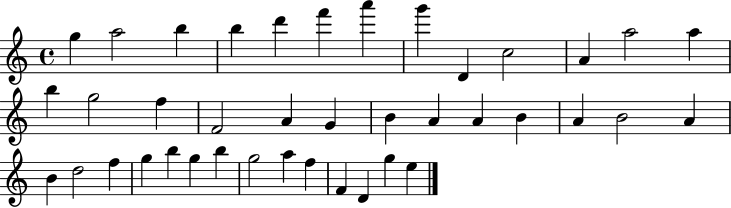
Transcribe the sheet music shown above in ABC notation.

X:1
T:
M:C
L:1/8
K:C
g2 a4 b2 | b2 d'2 f'2 a'2 | g'2 D2 c4 | A2 a4 a2 |
b2 g4 f2 | F4 A2 G2 | B2 A2 A2 B2 | A2 B4 A2 |
B2 d4 f2 | g2 b2 g2 b2 | g4 a2 f2 | F2 D2 g2 e2 |]